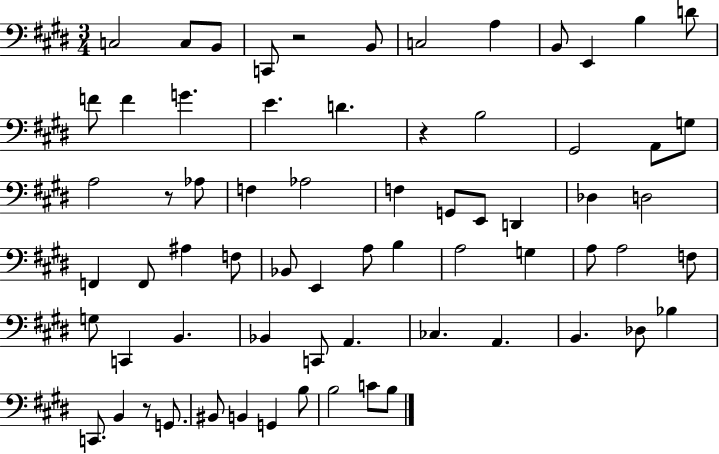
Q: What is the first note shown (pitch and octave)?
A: C3